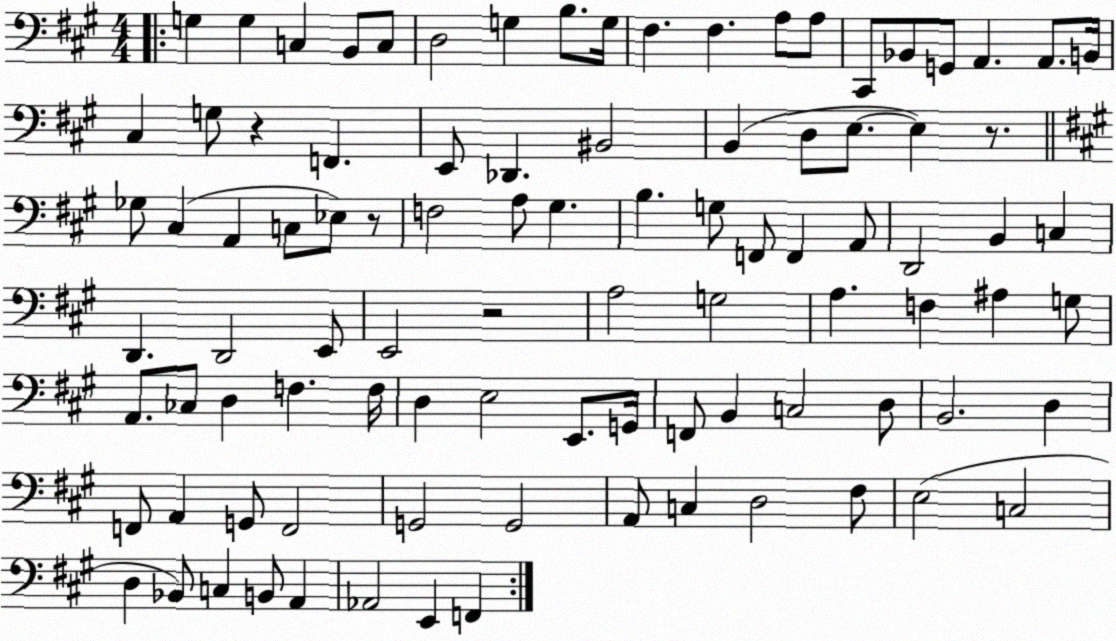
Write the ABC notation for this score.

X:1
T:
M:4/4
L:1/8
K:A clef=bass
|: =G,2 =G,2 =C,2 B,, =C, | D,4 =G,2 B,3/2 =G,/2 | F,3 F,3 A, A, | C,, _B,, =G,, A,,3 A,,3/2 =B,,/2 |
C,2 =G, z2 =F,,3 | E,, _D,,3 ^B,,4 | (B,,2 D, E,3/2- E,2) z3/2 ||
K:A clef=bass
_G, (C,2 A,,2 =C, _E,) z | =F,4 A, G,3 | B,3 =G, =F,, =F,,2 A,, | D,,4 B,,2 =C,2 |
D,,3 D,,4 E,, | E,,4 z4 | A,4 =G,4 | A,3 =F,2 ^A,2 =G, |
A,,3/2 _C, D,2 =F,3 =F,/2 | D,2 E,4 E,,3/2 =G,,/2 | =F,, B,,2 =C,4 D, | B,,6 D,2 |
=F,, A,,2 =G,, =F,,4 | =G,,4 =G,,4 | A,, =C,2 D,4 F, | (E,4 =C,4 |
D,2 _B,,) =C,2 =B,, A,,2 | _A,,4 E,,2 =F,,2 :|